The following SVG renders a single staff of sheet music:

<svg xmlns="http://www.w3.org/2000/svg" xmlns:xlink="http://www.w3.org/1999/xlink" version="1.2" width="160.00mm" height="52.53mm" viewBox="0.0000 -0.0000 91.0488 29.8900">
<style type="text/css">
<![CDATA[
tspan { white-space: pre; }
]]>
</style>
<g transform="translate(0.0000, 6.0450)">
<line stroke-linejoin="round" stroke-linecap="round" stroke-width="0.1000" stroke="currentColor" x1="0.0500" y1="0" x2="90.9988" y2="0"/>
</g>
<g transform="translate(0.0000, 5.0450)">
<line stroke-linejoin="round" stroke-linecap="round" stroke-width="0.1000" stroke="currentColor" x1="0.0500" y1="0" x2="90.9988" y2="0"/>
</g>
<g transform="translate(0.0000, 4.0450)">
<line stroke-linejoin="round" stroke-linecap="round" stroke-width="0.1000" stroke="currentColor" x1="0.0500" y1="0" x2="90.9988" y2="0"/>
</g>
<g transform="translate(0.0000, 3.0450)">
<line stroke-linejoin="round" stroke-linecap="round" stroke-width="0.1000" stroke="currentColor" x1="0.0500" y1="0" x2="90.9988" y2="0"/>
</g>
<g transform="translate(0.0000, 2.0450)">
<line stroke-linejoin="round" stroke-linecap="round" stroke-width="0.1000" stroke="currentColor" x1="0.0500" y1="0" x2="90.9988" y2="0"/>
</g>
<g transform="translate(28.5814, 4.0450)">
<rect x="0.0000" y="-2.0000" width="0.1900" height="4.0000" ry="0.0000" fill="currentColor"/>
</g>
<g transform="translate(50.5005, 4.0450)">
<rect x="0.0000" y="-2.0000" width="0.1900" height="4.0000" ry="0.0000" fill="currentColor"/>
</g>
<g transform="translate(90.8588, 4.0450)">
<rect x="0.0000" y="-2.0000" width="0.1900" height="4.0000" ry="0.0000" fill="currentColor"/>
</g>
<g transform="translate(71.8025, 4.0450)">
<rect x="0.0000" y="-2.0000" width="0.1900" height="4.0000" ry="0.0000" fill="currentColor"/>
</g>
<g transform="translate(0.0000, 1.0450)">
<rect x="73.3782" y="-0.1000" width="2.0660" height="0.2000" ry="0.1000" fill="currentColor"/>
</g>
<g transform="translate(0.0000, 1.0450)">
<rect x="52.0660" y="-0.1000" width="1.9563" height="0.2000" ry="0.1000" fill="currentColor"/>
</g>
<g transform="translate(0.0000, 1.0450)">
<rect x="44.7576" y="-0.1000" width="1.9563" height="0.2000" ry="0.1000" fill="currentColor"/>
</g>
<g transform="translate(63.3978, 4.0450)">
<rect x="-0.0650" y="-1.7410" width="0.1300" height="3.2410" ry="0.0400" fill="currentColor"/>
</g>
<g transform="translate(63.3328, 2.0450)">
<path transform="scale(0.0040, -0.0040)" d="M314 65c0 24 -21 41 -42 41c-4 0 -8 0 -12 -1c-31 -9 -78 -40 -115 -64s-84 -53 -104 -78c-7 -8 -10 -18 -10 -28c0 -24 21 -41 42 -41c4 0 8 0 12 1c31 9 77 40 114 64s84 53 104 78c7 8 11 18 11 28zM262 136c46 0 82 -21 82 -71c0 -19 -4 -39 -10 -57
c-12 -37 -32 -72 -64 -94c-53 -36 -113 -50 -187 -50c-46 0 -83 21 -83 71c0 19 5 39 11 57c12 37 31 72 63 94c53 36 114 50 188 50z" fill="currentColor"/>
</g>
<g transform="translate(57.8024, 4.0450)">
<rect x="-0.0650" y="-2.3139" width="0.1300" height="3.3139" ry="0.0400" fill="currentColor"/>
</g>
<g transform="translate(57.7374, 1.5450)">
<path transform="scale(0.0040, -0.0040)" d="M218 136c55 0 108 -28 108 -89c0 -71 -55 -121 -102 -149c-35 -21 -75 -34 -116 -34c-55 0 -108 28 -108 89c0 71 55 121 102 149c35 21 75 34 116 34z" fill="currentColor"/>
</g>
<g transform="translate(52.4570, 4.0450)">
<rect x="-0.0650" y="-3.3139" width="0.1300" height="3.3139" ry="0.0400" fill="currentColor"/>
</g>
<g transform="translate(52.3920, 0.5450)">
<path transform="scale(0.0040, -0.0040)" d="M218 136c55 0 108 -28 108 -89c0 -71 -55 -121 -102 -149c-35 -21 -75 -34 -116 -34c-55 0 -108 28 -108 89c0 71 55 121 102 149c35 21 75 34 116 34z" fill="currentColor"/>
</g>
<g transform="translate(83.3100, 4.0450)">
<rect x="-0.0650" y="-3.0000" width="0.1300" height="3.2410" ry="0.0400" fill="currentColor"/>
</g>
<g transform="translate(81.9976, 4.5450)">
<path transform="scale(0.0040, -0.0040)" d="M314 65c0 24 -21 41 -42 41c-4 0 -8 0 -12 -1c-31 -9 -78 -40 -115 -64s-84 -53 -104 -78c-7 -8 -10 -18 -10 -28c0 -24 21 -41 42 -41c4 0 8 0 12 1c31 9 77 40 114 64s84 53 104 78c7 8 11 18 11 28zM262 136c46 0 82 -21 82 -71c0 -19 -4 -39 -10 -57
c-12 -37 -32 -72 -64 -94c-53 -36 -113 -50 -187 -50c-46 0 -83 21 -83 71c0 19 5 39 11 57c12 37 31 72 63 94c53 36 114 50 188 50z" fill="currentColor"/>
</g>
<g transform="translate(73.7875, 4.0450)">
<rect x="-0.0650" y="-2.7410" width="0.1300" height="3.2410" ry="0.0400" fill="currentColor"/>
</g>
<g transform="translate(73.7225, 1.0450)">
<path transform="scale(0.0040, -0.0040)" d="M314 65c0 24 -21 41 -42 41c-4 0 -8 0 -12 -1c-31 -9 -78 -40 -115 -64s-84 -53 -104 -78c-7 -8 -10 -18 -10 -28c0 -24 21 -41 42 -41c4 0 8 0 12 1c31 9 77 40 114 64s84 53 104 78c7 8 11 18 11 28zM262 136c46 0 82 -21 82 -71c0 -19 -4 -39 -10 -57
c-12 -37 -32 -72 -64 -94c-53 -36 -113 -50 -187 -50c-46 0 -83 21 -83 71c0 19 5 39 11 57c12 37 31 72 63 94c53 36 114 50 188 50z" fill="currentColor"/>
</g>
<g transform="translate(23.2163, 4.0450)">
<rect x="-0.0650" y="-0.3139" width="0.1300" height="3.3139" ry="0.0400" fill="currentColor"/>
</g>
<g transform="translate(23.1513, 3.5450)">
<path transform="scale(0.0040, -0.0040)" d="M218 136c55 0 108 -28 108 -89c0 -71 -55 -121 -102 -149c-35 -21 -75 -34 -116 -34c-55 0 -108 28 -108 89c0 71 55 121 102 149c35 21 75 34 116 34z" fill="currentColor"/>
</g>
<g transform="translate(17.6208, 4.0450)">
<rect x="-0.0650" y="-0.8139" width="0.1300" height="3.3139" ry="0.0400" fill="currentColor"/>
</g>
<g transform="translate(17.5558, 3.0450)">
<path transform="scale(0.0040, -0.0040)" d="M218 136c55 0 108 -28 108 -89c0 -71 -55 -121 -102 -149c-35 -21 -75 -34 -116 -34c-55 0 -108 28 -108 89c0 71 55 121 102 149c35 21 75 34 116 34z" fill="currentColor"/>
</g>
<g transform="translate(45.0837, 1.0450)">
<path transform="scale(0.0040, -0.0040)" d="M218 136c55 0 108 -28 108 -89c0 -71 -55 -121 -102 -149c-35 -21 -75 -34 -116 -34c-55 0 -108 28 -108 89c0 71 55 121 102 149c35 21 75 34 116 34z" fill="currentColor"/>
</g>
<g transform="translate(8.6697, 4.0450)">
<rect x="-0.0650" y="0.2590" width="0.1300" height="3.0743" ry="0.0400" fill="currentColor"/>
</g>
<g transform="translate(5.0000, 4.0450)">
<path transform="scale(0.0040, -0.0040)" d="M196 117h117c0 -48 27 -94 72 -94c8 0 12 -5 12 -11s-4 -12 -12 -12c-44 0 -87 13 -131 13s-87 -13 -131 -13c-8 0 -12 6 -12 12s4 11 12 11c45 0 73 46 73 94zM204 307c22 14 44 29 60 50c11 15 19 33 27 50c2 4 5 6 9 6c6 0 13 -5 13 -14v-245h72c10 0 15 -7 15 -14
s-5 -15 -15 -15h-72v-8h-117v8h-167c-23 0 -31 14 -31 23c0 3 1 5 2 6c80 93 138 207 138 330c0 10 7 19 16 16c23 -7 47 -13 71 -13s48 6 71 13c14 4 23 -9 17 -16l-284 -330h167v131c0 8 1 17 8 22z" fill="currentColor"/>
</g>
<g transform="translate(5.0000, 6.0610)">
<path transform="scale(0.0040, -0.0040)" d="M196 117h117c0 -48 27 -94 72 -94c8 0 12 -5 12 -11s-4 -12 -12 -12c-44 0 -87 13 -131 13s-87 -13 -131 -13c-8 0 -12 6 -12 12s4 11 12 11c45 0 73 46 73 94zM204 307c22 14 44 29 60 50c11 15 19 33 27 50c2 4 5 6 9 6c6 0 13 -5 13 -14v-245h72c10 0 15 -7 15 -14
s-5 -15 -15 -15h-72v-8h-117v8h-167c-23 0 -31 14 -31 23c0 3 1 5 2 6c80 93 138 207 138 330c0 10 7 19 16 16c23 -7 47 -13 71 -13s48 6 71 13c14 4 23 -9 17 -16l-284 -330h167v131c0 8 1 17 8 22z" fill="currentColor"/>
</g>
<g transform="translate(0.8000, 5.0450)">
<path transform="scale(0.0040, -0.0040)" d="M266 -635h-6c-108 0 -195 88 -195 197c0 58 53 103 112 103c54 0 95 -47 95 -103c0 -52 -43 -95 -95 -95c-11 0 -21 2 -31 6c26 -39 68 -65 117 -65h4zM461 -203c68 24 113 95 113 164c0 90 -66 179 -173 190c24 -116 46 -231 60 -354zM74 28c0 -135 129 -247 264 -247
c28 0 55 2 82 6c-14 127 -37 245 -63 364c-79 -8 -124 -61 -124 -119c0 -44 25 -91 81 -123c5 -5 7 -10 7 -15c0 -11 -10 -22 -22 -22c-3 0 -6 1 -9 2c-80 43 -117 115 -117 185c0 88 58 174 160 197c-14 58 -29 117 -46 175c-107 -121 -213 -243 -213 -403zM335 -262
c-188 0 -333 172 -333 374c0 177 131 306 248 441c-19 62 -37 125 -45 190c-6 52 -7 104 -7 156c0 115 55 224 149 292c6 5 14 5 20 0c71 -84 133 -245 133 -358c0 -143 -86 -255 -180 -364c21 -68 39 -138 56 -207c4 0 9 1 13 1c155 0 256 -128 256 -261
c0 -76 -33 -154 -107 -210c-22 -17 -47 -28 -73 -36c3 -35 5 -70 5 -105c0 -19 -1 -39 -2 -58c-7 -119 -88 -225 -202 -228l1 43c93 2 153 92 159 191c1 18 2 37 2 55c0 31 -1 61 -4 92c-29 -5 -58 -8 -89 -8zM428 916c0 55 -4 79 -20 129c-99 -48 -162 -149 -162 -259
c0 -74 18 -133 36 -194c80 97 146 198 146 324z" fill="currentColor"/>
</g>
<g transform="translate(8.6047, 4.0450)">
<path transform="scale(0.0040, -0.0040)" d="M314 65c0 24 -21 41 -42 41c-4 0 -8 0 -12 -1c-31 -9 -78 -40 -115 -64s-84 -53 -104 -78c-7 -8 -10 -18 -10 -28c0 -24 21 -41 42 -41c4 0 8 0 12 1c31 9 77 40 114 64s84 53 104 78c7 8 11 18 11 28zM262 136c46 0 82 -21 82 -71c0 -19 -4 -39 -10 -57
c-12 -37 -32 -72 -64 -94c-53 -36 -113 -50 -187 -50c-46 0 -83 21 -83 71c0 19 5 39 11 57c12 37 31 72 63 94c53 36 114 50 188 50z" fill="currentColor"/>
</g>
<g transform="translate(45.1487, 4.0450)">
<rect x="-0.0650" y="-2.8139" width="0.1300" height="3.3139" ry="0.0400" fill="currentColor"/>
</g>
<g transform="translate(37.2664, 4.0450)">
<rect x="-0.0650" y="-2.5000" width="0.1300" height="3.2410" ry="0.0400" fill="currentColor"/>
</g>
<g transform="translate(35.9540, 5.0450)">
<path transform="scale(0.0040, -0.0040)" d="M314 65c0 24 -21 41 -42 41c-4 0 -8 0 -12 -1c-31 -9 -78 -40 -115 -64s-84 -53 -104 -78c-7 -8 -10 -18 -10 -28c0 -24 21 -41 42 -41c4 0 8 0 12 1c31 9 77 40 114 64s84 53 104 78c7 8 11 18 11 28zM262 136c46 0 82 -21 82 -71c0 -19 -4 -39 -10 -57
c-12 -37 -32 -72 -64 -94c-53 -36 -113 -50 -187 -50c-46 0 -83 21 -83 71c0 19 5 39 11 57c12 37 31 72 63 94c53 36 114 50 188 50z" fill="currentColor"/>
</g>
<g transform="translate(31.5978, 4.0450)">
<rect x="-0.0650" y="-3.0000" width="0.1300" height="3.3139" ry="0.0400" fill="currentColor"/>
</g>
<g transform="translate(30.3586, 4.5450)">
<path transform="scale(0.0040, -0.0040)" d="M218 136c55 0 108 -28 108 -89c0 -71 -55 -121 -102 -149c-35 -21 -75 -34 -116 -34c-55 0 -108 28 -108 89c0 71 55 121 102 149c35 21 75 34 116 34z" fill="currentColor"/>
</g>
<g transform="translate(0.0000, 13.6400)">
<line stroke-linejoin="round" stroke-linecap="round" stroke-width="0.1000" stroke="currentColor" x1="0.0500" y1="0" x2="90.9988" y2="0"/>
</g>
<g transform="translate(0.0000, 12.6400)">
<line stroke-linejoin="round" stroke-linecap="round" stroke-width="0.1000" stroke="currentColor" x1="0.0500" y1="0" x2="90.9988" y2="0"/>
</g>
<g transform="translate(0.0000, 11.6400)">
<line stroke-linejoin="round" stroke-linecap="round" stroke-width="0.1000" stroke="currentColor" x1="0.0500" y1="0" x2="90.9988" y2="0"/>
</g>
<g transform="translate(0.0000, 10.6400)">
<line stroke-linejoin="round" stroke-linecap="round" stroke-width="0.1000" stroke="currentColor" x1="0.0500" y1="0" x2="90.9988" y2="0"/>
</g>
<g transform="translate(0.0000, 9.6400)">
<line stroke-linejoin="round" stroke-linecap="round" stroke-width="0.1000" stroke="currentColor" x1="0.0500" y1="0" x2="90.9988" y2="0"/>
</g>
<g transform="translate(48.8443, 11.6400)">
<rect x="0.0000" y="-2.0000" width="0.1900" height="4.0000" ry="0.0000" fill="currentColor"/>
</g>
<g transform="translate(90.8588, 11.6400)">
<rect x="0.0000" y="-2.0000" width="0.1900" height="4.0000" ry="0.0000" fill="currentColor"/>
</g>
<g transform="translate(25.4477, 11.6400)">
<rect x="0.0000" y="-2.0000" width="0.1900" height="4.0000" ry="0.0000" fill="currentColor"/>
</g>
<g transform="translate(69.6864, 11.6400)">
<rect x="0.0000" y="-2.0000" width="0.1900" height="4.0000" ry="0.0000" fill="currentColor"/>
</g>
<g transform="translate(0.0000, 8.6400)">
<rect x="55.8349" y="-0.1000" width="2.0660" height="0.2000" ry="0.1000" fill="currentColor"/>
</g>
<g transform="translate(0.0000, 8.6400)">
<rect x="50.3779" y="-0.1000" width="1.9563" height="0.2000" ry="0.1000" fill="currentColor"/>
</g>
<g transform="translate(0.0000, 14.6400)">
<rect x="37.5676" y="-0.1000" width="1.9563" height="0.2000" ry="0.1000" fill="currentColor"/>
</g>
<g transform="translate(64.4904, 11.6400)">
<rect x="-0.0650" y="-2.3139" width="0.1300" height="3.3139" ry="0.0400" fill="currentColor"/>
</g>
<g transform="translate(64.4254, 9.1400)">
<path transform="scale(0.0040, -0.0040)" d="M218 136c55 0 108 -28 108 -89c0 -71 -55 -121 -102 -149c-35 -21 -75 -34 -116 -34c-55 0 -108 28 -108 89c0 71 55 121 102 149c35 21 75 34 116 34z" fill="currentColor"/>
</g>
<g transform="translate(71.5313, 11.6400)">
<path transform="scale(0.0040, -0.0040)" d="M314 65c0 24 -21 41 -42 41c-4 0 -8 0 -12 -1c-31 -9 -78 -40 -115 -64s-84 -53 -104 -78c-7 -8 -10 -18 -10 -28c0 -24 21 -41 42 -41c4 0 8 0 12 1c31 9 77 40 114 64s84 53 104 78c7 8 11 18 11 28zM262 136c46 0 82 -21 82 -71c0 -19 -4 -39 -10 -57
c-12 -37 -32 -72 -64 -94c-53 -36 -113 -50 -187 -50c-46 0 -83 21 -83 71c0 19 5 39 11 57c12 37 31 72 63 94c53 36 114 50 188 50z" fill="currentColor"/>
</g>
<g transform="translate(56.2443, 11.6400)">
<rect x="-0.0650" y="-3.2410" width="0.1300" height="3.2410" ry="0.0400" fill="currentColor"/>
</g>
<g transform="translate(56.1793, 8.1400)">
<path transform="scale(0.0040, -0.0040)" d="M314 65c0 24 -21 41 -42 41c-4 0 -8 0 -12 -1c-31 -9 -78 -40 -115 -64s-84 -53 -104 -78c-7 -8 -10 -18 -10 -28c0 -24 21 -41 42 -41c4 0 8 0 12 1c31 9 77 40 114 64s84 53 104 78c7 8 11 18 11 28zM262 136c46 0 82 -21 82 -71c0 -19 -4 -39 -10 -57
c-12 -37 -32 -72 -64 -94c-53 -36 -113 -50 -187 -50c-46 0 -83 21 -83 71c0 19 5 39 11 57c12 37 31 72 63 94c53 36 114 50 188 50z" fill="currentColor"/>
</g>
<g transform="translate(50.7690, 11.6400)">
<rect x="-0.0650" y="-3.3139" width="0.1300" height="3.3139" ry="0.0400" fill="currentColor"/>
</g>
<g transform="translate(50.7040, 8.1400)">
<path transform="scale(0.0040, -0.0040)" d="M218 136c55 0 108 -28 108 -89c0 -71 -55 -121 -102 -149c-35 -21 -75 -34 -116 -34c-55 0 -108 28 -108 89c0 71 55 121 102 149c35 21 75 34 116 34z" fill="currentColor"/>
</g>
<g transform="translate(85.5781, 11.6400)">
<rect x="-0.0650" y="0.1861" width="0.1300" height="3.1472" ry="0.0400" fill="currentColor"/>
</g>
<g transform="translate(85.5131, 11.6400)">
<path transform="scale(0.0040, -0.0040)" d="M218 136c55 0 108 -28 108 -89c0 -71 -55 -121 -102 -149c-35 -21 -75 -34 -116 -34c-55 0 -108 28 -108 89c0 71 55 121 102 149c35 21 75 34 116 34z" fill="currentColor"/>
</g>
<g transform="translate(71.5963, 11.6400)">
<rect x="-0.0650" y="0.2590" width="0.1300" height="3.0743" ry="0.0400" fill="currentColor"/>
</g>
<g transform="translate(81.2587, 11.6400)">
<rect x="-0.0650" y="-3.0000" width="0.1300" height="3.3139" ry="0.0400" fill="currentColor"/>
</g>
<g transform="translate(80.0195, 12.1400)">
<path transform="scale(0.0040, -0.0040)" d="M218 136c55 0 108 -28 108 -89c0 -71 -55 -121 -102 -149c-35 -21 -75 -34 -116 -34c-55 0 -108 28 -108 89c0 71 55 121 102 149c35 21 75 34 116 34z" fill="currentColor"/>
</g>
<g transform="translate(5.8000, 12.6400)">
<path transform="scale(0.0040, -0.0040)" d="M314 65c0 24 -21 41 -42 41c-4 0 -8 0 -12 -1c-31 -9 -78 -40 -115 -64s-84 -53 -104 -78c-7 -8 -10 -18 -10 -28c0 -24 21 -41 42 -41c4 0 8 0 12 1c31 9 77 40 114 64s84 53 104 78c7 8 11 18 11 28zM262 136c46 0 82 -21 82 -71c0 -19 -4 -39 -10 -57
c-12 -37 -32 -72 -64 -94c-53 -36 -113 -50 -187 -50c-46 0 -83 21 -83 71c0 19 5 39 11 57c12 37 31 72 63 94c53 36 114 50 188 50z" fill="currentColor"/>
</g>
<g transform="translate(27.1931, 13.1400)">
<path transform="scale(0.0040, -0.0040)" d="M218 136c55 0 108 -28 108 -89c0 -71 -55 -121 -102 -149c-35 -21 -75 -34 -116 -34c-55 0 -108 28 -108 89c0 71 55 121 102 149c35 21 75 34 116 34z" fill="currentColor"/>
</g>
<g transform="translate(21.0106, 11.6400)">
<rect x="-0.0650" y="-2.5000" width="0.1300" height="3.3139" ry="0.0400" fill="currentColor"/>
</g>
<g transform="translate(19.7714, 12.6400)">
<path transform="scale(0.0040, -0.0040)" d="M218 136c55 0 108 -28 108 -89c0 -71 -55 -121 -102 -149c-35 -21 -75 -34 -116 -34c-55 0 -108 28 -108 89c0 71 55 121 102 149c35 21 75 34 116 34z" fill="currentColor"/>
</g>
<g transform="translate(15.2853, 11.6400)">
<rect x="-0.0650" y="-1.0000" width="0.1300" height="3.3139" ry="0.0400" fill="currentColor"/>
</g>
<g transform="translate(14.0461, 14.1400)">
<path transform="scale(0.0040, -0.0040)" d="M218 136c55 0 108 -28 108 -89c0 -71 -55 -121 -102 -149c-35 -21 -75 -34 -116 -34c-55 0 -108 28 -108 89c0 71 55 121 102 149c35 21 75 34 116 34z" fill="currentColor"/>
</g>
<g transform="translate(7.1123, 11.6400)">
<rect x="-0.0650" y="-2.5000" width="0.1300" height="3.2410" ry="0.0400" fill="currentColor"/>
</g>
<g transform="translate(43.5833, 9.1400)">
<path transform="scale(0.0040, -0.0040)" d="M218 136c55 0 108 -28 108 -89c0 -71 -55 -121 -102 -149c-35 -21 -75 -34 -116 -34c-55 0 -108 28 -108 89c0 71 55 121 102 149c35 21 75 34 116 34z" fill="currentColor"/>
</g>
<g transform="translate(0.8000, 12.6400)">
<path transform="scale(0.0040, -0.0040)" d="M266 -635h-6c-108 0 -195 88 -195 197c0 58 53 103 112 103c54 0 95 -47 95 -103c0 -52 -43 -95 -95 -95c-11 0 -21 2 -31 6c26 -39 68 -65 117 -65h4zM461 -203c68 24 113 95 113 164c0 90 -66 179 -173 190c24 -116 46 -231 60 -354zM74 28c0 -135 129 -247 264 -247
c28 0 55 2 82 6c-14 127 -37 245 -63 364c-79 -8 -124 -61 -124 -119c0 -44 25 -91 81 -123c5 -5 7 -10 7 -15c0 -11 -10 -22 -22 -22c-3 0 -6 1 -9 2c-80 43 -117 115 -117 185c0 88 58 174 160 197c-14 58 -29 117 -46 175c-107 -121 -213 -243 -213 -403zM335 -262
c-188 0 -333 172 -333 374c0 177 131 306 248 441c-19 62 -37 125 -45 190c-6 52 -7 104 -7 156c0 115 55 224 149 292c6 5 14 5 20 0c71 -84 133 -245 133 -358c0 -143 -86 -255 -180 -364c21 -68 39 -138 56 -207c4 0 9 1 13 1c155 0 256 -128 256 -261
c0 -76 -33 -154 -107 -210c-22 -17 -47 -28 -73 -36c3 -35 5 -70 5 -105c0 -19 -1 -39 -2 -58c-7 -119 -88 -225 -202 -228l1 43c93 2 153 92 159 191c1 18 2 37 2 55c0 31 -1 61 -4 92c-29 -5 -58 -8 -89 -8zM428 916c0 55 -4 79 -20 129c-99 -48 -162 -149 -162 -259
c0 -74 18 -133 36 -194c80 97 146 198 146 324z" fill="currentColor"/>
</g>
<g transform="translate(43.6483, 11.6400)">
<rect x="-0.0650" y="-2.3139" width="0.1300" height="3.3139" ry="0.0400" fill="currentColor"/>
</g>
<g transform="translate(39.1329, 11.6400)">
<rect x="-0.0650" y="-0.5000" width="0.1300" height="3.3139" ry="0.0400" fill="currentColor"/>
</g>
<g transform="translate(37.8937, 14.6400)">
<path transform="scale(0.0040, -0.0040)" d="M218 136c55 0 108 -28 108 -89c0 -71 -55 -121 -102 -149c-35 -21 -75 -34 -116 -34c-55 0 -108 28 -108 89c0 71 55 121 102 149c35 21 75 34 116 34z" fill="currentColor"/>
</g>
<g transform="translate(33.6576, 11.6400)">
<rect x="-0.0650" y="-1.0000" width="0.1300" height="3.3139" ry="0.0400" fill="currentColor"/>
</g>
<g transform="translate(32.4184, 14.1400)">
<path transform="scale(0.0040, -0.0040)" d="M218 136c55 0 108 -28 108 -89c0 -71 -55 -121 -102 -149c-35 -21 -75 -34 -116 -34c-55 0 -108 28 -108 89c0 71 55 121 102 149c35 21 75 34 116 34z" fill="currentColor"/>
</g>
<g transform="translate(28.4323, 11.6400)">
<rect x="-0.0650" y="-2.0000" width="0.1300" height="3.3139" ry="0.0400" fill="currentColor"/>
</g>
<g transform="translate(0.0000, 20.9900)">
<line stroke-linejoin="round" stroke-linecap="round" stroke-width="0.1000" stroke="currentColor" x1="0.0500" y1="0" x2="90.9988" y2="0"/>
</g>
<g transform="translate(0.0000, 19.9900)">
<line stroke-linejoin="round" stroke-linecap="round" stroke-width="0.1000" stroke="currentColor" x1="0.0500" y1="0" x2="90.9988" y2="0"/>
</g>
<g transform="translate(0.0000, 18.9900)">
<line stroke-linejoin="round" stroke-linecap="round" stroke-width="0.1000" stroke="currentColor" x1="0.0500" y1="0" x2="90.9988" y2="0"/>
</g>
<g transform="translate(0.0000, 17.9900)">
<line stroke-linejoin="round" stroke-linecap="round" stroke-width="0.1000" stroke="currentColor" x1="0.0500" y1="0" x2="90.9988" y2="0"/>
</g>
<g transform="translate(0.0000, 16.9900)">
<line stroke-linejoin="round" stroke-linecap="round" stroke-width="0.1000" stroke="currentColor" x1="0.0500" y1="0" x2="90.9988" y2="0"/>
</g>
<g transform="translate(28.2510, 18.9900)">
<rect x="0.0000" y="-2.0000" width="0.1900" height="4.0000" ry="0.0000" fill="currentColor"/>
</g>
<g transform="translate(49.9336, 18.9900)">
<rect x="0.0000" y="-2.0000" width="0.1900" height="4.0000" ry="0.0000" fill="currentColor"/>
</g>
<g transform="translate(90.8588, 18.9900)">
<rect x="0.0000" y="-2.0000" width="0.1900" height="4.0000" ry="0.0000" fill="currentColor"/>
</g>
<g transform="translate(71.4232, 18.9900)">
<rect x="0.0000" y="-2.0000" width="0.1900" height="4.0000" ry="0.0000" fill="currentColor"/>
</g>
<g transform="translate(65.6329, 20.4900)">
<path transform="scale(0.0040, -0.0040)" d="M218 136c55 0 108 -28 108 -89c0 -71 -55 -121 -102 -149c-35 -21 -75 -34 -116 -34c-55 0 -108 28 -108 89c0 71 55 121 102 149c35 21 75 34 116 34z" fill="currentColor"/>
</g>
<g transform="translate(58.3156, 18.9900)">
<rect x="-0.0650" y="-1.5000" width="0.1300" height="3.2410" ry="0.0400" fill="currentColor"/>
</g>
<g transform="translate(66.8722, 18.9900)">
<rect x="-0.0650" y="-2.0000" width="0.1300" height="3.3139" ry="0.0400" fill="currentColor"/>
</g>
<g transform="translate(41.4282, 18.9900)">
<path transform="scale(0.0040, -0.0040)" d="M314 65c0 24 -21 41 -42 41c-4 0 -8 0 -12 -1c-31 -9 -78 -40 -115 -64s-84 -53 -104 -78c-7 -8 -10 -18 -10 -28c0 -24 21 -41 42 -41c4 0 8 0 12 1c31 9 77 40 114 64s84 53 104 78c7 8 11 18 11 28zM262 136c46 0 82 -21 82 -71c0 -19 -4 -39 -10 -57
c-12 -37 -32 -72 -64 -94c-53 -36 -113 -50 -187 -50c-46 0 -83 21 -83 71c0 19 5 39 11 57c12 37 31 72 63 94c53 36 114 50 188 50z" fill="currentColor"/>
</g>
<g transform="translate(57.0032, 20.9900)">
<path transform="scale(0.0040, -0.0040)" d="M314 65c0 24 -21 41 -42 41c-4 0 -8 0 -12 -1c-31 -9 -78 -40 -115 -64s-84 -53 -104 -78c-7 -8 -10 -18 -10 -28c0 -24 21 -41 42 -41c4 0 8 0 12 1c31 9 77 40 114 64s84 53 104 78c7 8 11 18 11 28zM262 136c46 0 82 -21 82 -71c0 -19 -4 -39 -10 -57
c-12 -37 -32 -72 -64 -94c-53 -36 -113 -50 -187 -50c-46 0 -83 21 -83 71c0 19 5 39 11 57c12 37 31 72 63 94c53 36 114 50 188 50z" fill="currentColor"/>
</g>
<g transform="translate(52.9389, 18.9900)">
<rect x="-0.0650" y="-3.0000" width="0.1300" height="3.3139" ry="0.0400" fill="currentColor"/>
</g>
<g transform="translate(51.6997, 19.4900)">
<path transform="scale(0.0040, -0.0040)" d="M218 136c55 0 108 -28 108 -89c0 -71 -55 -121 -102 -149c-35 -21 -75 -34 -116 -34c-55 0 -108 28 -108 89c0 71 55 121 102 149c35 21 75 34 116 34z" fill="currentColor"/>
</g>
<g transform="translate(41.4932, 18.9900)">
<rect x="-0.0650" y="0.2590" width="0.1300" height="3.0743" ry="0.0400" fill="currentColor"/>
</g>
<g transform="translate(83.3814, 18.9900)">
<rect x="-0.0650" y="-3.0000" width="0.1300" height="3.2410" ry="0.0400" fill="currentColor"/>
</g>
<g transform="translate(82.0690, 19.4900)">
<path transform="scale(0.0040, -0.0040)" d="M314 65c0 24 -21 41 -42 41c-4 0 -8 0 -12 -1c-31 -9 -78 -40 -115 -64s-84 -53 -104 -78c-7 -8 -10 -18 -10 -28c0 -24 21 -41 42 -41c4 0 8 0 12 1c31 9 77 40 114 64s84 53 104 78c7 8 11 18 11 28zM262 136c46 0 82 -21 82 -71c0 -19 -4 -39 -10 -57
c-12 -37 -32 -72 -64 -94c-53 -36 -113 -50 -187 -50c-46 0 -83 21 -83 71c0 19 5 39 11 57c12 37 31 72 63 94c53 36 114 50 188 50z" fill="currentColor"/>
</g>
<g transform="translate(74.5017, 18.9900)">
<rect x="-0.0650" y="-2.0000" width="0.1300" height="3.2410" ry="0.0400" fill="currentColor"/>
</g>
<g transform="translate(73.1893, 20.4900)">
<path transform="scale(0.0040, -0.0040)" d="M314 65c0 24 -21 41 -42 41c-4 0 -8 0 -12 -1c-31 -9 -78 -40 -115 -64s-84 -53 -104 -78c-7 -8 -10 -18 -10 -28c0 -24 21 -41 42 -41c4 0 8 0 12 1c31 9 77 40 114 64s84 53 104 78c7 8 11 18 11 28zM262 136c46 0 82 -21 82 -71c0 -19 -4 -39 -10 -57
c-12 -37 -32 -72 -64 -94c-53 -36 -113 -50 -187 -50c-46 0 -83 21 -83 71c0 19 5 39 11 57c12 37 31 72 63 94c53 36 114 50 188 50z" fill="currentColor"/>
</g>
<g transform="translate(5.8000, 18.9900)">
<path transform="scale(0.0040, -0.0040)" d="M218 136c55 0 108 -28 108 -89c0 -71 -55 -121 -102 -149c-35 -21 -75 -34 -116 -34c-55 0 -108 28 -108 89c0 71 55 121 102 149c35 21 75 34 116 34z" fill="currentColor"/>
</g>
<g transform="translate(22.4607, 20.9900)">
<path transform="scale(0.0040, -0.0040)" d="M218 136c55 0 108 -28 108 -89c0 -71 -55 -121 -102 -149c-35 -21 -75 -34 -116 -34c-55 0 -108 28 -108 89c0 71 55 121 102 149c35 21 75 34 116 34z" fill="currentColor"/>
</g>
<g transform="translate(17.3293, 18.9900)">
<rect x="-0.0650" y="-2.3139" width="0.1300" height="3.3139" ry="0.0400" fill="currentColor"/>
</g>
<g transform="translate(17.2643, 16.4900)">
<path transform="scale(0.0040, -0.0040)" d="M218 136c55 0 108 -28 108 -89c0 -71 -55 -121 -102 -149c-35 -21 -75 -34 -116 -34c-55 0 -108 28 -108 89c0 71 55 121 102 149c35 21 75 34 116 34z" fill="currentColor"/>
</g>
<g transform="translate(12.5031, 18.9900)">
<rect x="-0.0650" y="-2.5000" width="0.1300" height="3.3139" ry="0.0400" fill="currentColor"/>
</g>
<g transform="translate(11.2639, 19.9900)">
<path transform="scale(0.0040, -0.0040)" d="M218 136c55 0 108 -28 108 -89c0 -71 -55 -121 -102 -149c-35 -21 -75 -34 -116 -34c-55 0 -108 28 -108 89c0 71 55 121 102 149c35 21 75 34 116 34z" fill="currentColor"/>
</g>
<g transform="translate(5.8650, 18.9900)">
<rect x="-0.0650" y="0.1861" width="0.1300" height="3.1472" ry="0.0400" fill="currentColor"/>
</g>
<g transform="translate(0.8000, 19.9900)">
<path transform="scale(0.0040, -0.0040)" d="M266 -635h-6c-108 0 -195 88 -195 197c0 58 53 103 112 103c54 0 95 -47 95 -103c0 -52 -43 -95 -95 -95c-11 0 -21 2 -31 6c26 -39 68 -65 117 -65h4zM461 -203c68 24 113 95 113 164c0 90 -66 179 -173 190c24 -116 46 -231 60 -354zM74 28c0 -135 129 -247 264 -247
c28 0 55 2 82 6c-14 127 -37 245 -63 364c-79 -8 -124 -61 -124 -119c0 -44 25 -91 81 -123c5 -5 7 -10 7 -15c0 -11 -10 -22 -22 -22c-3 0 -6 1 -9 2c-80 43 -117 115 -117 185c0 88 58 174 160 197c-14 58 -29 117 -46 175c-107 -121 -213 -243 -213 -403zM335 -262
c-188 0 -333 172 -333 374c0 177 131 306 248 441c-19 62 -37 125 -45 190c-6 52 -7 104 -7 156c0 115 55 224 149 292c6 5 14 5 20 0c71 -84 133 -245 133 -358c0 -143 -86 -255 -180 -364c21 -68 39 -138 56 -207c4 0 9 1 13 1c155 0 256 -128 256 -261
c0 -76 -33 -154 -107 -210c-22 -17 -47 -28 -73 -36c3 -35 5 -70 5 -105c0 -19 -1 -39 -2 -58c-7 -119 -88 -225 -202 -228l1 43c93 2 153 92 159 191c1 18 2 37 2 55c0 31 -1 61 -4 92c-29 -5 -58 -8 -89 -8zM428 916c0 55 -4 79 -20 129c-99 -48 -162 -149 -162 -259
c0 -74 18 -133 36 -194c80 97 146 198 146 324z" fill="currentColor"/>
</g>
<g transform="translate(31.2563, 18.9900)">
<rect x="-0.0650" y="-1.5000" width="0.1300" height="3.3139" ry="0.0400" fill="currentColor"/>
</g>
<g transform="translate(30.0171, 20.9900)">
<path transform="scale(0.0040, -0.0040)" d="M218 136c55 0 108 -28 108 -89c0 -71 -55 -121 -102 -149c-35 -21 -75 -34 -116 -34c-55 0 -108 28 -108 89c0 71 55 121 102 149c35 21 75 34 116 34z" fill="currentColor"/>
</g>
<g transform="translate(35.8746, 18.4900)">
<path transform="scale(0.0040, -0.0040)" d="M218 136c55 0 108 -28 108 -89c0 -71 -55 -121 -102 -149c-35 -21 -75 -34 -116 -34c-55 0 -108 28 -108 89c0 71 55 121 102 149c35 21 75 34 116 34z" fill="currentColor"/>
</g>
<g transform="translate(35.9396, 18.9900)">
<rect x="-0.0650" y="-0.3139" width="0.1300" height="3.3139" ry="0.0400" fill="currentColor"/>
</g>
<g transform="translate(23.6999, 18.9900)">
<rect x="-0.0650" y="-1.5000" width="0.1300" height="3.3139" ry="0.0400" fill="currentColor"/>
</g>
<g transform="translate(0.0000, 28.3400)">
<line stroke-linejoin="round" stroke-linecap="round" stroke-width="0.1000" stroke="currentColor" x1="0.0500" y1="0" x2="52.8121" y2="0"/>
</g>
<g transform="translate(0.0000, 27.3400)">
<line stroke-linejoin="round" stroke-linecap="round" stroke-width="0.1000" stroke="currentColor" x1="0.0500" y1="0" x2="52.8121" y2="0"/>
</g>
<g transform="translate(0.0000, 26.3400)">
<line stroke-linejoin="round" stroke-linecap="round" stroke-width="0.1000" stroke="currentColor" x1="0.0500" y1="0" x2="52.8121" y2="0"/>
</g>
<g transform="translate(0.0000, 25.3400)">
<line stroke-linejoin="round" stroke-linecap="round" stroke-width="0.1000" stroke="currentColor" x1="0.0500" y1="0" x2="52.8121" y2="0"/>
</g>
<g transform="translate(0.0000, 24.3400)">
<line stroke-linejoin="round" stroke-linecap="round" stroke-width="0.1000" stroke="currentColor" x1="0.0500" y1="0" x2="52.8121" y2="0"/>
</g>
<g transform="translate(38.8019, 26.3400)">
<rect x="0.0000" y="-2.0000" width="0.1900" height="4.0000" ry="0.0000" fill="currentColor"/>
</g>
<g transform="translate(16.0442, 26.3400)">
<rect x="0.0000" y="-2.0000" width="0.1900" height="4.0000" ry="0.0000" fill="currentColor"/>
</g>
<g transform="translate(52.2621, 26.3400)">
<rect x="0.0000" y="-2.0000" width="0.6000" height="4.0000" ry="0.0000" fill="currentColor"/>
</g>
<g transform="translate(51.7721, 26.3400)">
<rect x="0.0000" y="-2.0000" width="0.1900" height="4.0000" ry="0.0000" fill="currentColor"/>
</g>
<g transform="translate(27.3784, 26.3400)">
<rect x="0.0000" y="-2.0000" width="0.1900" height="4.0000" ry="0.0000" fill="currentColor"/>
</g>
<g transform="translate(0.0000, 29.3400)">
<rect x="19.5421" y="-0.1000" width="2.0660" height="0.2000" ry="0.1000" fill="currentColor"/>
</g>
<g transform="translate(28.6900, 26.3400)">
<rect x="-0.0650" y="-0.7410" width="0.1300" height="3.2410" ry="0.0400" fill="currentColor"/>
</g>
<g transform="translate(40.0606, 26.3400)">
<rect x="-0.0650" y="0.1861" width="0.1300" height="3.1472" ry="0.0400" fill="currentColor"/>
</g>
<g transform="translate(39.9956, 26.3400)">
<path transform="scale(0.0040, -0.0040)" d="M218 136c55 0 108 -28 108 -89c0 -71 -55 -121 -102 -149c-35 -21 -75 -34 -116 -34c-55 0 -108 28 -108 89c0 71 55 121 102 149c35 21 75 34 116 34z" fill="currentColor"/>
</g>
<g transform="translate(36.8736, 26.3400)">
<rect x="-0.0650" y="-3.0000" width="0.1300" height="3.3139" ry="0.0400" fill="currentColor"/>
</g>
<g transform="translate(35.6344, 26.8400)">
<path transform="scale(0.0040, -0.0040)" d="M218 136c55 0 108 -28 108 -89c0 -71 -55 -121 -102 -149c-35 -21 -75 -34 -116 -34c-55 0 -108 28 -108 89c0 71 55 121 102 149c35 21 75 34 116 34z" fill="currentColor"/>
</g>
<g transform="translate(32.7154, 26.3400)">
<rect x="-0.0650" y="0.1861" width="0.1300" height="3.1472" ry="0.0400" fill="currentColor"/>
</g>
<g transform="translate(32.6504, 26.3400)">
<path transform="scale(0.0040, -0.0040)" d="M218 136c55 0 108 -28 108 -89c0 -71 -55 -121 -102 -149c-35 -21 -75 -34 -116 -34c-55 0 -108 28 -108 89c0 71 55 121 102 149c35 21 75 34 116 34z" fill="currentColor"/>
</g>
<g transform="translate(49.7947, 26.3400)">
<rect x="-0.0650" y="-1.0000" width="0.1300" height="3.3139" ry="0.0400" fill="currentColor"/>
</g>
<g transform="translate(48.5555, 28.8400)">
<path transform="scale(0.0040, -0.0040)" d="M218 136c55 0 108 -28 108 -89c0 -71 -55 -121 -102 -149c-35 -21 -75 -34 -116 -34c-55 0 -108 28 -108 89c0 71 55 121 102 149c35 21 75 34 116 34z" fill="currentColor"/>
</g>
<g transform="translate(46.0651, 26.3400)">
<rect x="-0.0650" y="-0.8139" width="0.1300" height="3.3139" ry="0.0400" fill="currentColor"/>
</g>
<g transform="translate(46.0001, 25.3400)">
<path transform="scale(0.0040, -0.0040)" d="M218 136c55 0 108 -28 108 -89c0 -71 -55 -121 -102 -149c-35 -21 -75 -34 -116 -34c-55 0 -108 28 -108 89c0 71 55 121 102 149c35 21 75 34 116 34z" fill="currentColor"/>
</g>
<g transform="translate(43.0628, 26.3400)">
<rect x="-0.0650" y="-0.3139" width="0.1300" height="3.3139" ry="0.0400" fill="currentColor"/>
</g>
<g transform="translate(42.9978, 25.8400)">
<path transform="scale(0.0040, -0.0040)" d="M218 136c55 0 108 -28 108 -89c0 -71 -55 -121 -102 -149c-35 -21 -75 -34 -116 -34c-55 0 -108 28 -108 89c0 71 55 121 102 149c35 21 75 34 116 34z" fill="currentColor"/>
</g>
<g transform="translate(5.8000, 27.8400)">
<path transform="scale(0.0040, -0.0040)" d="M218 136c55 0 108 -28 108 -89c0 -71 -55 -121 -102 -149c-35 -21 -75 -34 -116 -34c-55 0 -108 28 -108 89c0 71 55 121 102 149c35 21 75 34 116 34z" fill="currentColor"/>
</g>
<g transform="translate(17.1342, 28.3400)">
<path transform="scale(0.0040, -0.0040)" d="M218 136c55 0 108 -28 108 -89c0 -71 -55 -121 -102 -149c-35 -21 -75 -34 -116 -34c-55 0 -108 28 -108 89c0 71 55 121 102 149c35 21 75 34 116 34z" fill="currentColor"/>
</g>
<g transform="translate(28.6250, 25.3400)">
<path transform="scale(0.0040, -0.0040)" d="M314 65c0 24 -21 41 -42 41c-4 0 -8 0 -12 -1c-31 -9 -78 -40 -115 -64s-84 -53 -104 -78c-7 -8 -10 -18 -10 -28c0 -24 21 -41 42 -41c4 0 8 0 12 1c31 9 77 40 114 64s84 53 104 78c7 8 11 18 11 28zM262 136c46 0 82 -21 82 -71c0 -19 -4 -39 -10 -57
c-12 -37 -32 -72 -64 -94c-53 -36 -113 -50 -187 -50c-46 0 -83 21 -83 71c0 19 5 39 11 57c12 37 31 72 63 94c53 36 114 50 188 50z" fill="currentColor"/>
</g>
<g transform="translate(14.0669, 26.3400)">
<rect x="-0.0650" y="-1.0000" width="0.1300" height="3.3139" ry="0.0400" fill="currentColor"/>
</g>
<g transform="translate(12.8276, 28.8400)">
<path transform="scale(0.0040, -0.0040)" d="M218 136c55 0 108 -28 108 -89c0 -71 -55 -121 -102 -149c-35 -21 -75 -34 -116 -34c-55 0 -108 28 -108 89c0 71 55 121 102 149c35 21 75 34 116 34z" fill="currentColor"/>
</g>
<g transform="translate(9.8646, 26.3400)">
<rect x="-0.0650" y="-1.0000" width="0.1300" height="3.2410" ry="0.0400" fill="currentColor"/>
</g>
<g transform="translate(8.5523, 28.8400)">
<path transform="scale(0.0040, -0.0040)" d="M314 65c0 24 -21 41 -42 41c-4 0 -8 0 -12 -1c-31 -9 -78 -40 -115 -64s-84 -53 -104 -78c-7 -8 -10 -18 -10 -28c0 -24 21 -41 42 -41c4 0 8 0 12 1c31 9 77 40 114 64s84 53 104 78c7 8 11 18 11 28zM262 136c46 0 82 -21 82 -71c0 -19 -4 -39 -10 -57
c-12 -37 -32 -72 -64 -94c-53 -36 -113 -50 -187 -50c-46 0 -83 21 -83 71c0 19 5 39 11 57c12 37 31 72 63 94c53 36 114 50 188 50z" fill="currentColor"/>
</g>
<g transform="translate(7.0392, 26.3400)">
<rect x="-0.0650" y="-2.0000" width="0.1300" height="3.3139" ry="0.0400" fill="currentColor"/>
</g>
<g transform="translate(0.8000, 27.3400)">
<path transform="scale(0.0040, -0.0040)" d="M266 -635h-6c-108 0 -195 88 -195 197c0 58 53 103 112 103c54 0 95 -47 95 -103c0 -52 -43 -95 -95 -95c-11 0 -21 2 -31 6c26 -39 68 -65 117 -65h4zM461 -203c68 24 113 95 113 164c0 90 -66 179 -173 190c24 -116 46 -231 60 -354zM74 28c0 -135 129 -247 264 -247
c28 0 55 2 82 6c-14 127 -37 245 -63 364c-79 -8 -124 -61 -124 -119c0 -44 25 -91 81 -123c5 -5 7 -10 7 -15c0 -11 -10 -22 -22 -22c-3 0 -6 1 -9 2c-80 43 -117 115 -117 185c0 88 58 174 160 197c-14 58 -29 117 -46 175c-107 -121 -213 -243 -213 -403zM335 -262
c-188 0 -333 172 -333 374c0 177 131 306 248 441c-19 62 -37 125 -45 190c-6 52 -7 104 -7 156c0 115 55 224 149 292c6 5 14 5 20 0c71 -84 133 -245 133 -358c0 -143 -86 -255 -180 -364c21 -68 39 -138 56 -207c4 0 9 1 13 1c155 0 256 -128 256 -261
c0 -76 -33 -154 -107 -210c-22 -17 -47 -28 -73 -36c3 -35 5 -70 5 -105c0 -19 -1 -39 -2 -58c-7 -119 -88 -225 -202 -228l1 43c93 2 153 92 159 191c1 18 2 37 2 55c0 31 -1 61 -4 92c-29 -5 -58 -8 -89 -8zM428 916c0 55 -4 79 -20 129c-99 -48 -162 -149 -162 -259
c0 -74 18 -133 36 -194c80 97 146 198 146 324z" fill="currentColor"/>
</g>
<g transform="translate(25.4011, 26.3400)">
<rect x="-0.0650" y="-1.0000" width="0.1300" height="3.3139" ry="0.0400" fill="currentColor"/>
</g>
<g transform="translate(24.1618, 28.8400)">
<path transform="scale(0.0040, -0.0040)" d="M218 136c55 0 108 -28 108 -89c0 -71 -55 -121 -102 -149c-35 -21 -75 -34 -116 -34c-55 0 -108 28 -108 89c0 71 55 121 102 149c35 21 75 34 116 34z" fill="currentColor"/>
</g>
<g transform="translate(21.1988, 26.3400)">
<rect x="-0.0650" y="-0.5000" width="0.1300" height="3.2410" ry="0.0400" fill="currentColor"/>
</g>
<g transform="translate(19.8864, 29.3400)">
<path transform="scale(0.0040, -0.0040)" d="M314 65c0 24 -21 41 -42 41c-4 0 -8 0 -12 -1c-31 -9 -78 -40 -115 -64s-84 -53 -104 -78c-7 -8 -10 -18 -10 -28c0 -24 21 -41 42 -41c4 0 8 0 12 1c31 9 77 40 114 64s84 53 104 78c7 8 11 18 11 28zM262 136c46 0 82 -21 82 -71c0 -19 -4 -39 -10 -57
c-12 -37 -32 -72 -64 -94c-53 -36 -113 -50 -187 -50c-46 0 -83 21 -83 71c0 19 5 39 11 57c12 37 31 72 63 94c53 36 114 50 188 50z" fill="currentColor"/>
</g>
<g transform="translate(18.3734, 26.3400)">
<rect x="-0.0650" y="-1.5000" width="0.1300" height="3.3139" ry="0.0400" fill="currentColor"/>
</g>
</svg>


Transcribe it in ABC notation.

X:1
T:
M:4/4
L:1/8
K:C
B4 d2 c2 | A2 G4 a2 | b2 g2 f4 | a4 A4 |
G4 D2 G2 | F2 D2 C2 g2 | b2 b4 g2 | B4 A2 B2 |
B2 G2 g2 E2 | E2 c2 B4 | A2 E4 F2 | F4 A4 |
F2 D4 D2 | E2 C4 D2 | d4 B2 A2 | B2 c2 d2 D2 |]